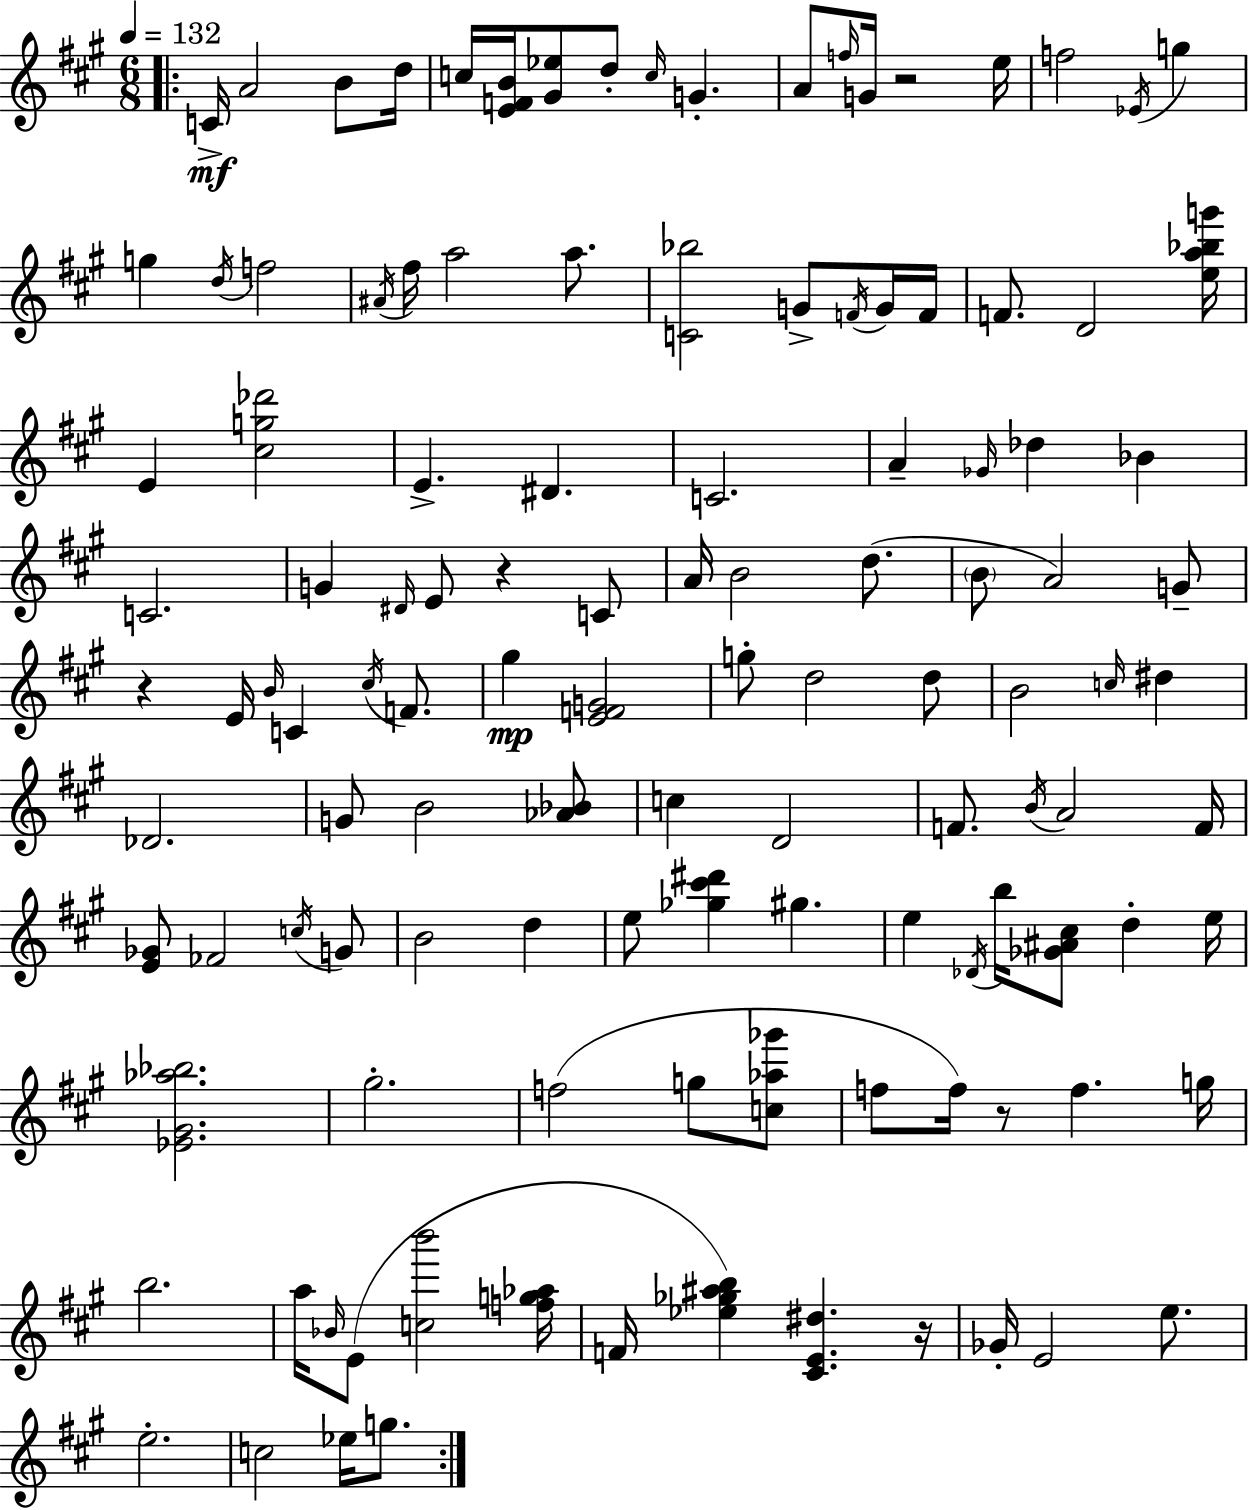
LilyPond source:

{
  \clef treble
  \numericTimeSignature
  \time 6/8
  \key a \major
  \tempo 4 = 132
  \repeat volta 2 { \bar ".|:" c'16->\mf a'2 b'8 d''16 | c''16 <e' f' b'>16 <gis' ees''>8 d''8-. \grace { c''16 } g'4.-. | a'8 \grace { f''16 } g'16 r2 e''16 | f''2 \acciaccatura { ees'16 } g''4 | \break g''4 \acciaccatura { d''16 } f''2 | \acciaccatura { ais'16 } fis''16 a''2 a''8. | <c' bes''>2 g'8-> \acciaccatura { f'16 } g'16 f'16 | f'8. d'2 <e'' a'' bes'' g'''>16 | \break e'4 <cis'' g'' des'''>2 | e'4.-> dis'4. | c'2. | a'4-- \grace { ges'16 } des''4 bes'4 | \break c'2. | g'4 \grace { dis'16 } e'8 r4 c'8 | a'16 b'2 d''8.( | \parenthesize b'8 a'2) g'8-- | \break r4 e'16 \grace { b'16 } c'4 \acciaccatura { cis''16 } f'8. | gis''4\mp <e' f' g'>2 | g''8-. d''2 d''8 | b'2 \grace { c''16 } dis''4 | \break des'2. | g'8 b'2 <aes' bes'>8 | c''4 d'2 | f'8. \acciaccatura { b'16 } a'2 f'16 | \break <e' ges'>8 fes'2 \acciaccatura { c''16 } g'8 | b'2 d''4 | e''8 <ges'' cis''' dis'''>4 gis''4. | e''4 \acciaccatura { des'16 } b''16 <ges' ais' cis''>8 d''4-. e''16 | \break <ees' gis' aes'' bes''>2. | gis''2.-. | f''2( g''8 <c'' aes'' ges'''>8 | f''8 f''16) r8 f''4. g''16 | \break b''2. | a''16 \grace { bes'16 } e'8( <c'' b'''>2 <f'' g'' aes''>16 | f'16 <ees'' ges'' ais'' b''>4) <cis' e' dis''>4. r16 | ges'16-. e'2 e''8. | \break e''2.-. | c''2 ees''16 g''8. | }
}